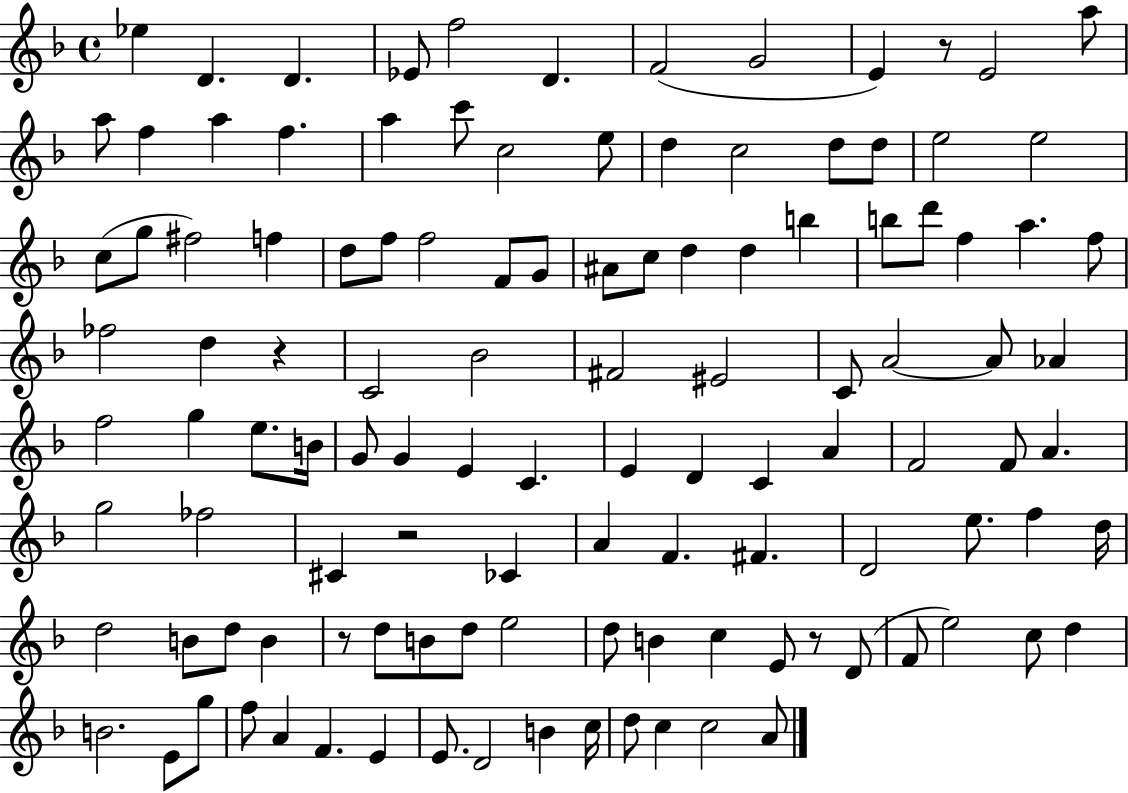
{
  \clef treble
  \time 4/4
  \defaultTimeSignature
  \key f \major
  ees''4 d'4. d'4. | ees'8 f''2 d'4. | f'2( g'2 | e'4) r8 e'2 a''8 | \break a''8 f''4 a''4 f''4. | a''4 c'''8 c''2 e''8 | d''4 c''2 d''8 d''8 | e''2 e''2 | \break c''8( g''8 fis''2) f''4 | d''8 f''8 f''2 f'8 g'8 | ais'8 c''8 d''4 d''4 b''4 | b''8 d'''8 f''4 a''4. f''8 | \break fes''2 d''4 r4 | c'2 bes'2 | fis'2 eis'2 | c'8 a'2~ a'8 aes'4 | \break f''2 g''4 e''8. b'16 | g'8 g'4 e'4 c'4. | e'4 d'4 c'4 a'4 | f'2 f'8 a'4. | \break g''2 fes''2 | cis'4 r2 ces'4 | a'4 f'4. fis'4. | d'2 e''8. f''4 d''16 | \break d''2 b'8 d''8 b'4 | r8 d''8 b'8 d''8 e''2 | d''8 b'4 c''4 e'8 r8 d'8( | f'8 e''2) c''8 d''4 | \break b'2. e'8 g''8 | f''8 a'4 f'4. e'4 | e'8. d'2 b'4 c''16 | d''8 c''4 c''2 a'8 | \break \bar "|."
}